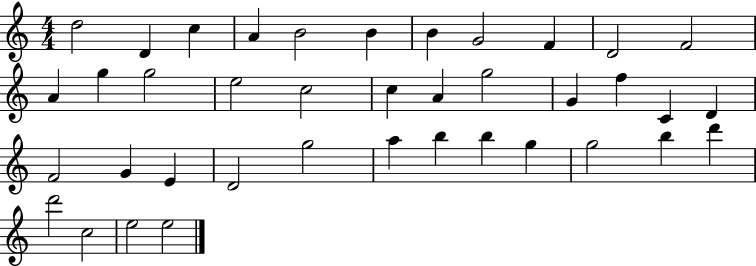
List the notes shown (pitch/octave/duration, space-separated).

D5/h D4/q C5/q A4/q B4/h B4/q B4/q G4/h F4/q D4/h F4/h A4/q G5/q G5/h E5/h C5/h C5/q A4/q G5/h G4/q F5/q C4/q D4/q F4/h G4/q E4/q D4/h G5/h A5/q B5/q B5/q G5/q G5/h B5/q D6/q D6/h C5/h E5/h E5/h